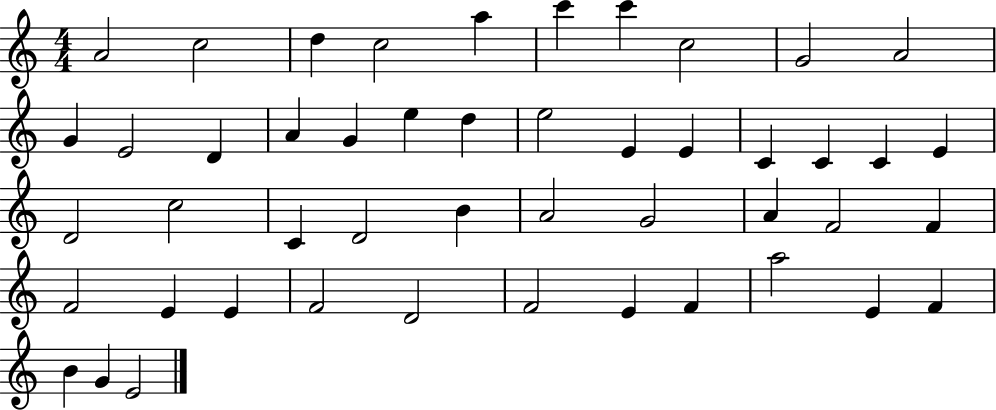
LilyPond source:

{
  \clef treble
  \numericTimeSignature
  \time 4/4
  \key c \major
  a'2 c''2 | d''4 c''2 a''4 | c'''4 c'''4 c''2 | g'2 a'2 | \break g'4 e'2 d'4 | a'4 g'4 e''4 d''4 | e''2 e'4 e'4 | c'4 c'4 c'4 e'4 | \break d'2 c''2 | c'4 d'2 b'4 | a'2 g'2 | a'4 f'2 f'4 | \break f'2 e'4 e'4 | f'2 d'2 | f'2 e'4 f'4 | a''2 e'4 f'4 | \break b'4 g'4 e'2 | \bar "|."
}